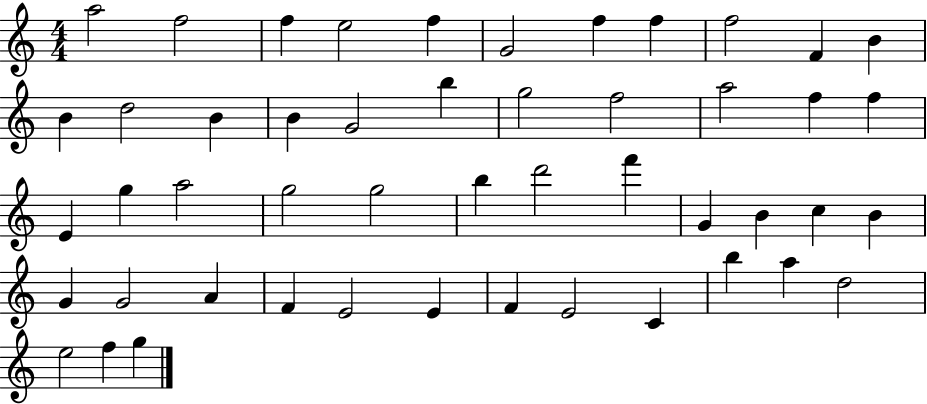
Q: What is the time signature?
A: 4/4